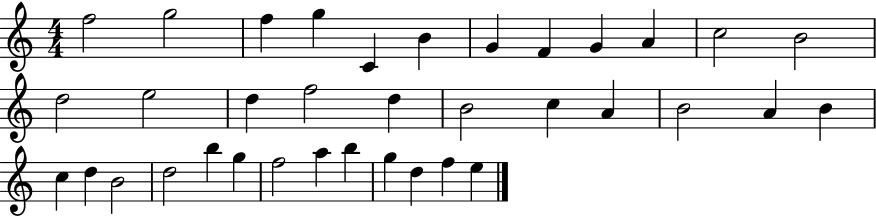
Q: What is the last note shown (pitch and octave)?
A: E5